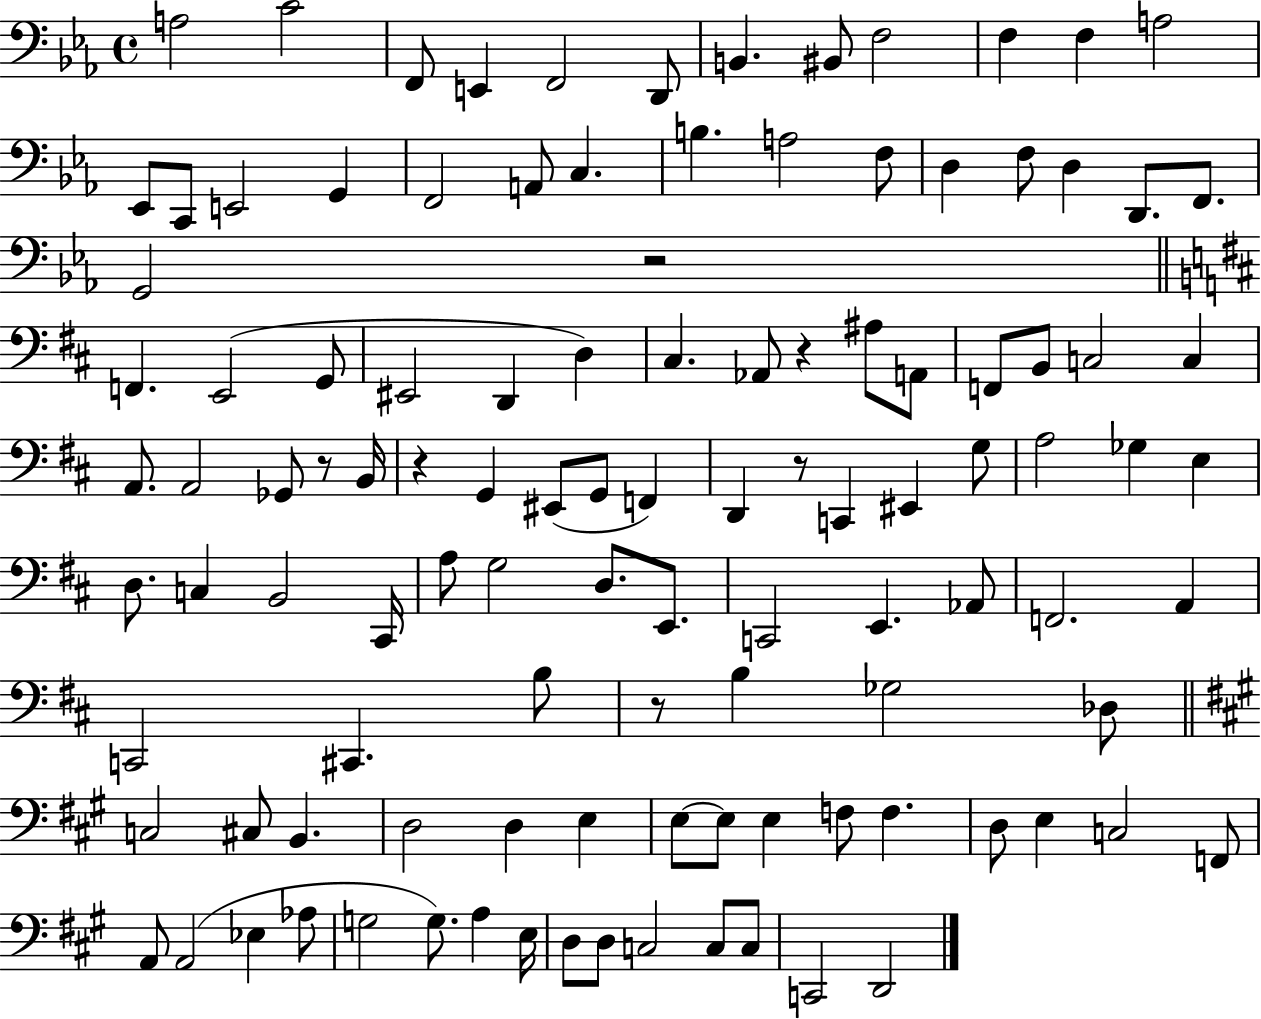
A3/h C4/h F2/e E2/q F2/h D2/e B2/q. B#2/e F3/h F3/q F3/q A3/h Eb2/e C2/e E2/h G2/q F2/h A2/e C3/q. B3/q. A3/h F3/e D3/q F3/e D3/q D2/e. F2/e. G2/h R/h F2/q. E2/h G2/e E#2/h D2/q D3/q C#3/q. Ab2/e R/q A#3/e A2/e F2/e B2/e C3/h C3/q A2/e. A2/h Gb2/e R/e B2/s R/q G2/q E#2/e G2/e F2/q D2/q R/e C2/q E#2/q G3/e A3/h Gb3/q E3/q D3/e. C3/q B2/h C#2/s A3/e G3/h D3/e. E2/e. C2/h E2/q. Ab2/e F2/h. A2/q C2/h C#2/q. B3/e R/e B3/q Gb3/h Db3/e C3/h C#3/e B2/q. D3/h D3/q E3/q E3/e E3/e E3/q F3/e F3/q. D3/e E3/q C3/h F2/e A2/e A2/h Eb3/q Ab3/e G3/h G3/e. A3/q E3/s D3/e D3/e C3/h C3/e C3/e C2/h D2/h